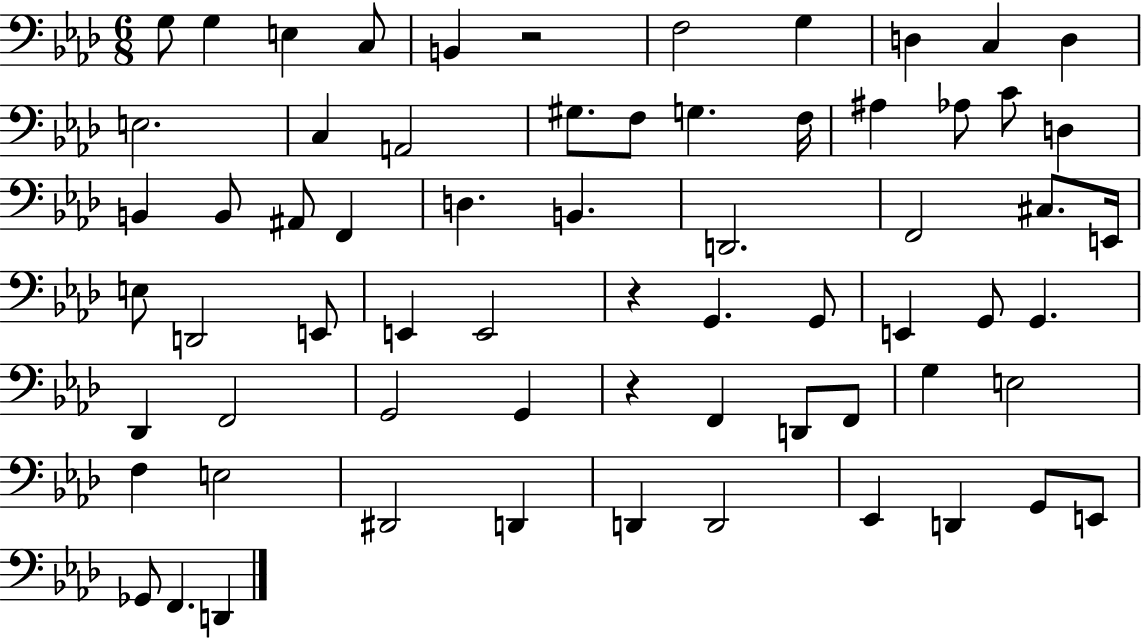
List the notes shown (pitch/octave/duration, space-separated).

G3/e G3/q E3/q C3/e B2/q R/h F3/h G3/q D3/q C3/q D3/q E3/h. C3/q A2/h G#3/e. F3/e G3/q. F3/s A#3/q Ab3/e C4/e D3/q B2/q B2/e A#2/e F2/q D3/q. B2/q. D2/h. F2/h C#3/e. E2/s E3/e D2/h E2/e E2/q E2/h R/q G2/q. G2/e E2/q G2/e G2/q. Db2/q F2/h G2/h G2/q R/q F2/q D2/e F2/e G3/q E3/h F3/q E3/h D#2/h D2/q D2/q D2/h Eb2/q D2/q G2/e E2/e Gb2/e F2/q. D2/q